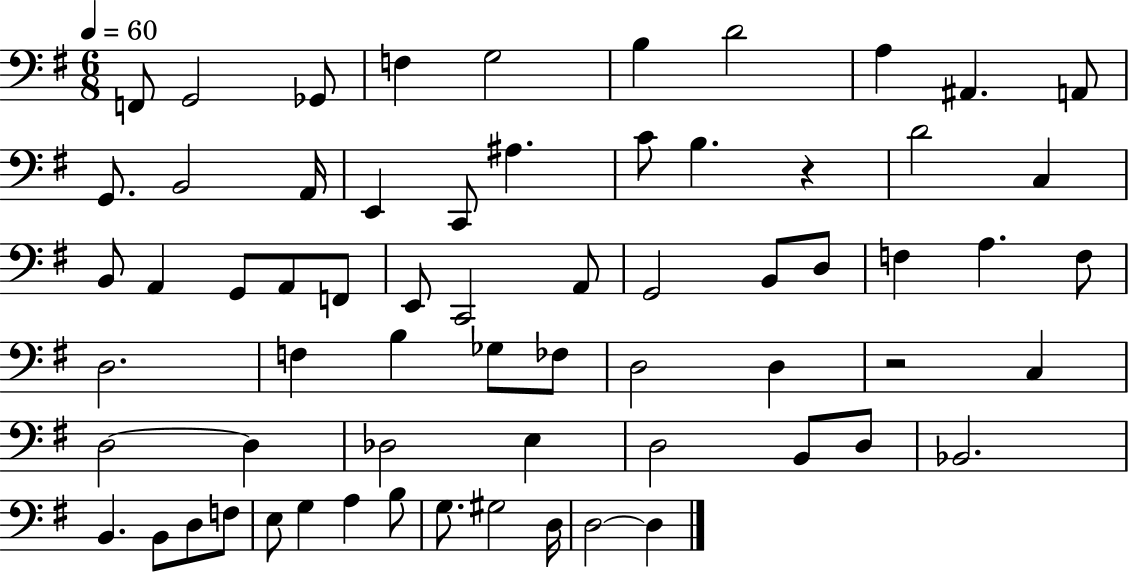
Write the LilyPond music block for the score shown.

{
  \clef bass
  \numericTimeSignature
  \time 6/8
  \key g \major
  \tempo 4 = 60
  f,8 g,2 ges,8 | f4 g2 | b4 d'2 | a4 ais,4. a,8 | \break g,8. b,2 a,16 | e,4 c,8 ais4. | c'8 b4. r4 | d'2 c4 | \break b,8 a,4 g,8 a,8 f,8 | e,8 c,2 a,8 | g,2 b,8 d8 | f4 a4. f8 | \break d2. | f4 b4 ges8 fes8 | d2 d4 | r2 c4 | \break d2~ d4 | des2 e4 | d2 b,8 d8 | bes,2. | \break b,4. b,8 d8 f8 | e8 g4 a4 b8 | g8. gis2 d16 | d2~ d4 | \break \bar "|."
}